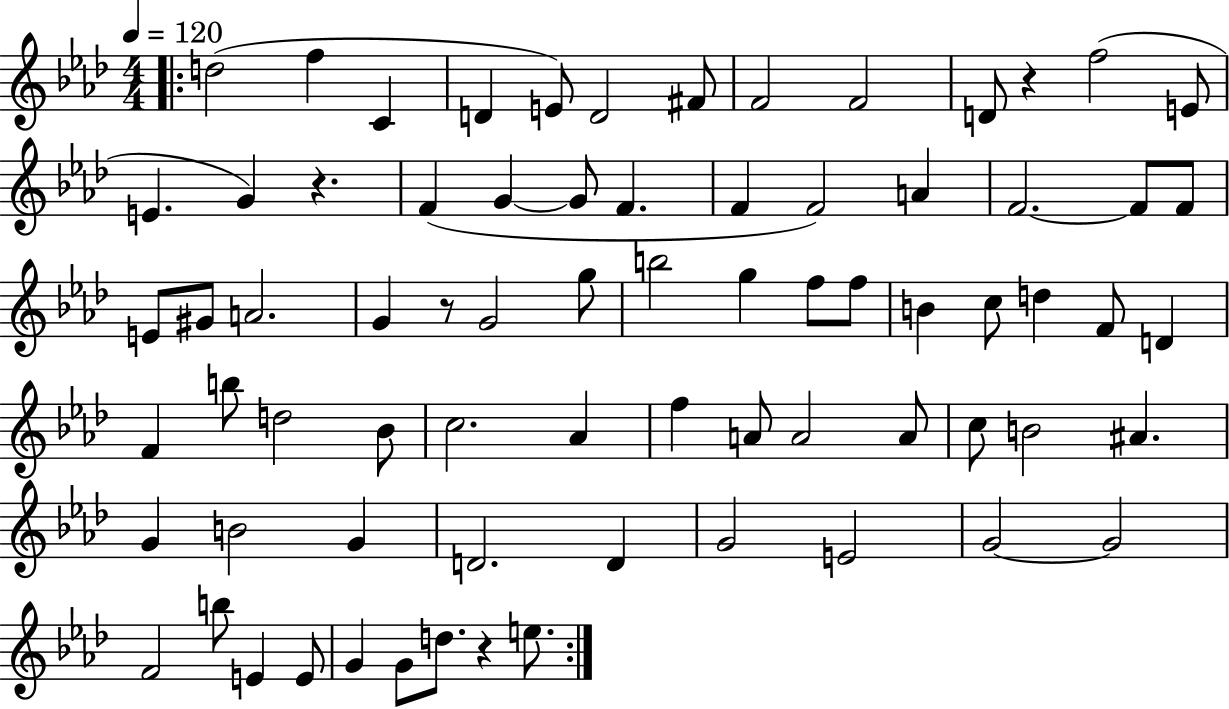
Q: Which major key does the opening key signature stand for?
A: Ab major